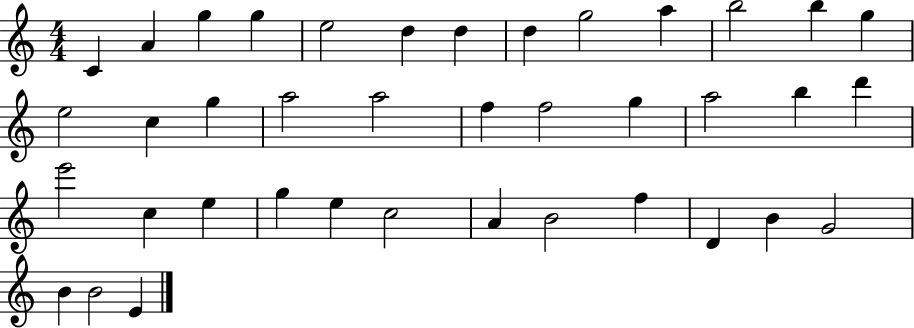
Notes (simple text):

C4/q A4/q G5/q G5/q E5/h D5/q D5/q D5/q G5/h A5/q B5/h B5/q G5/q E5/h C5/q G5/q A5/h A5/h F5/q F5/h G5/q A5/h B5/q D6/q E6/h C5/q E5/q G5/q E5/q C5/h A4/q B4/h F5/q D4/q B4/q G4/h B4/q B4/h E4/q